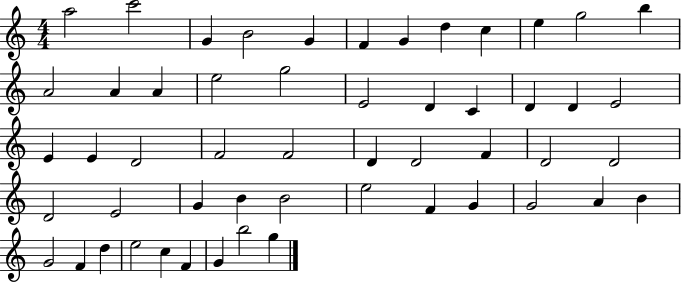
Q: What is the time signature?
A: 4/4